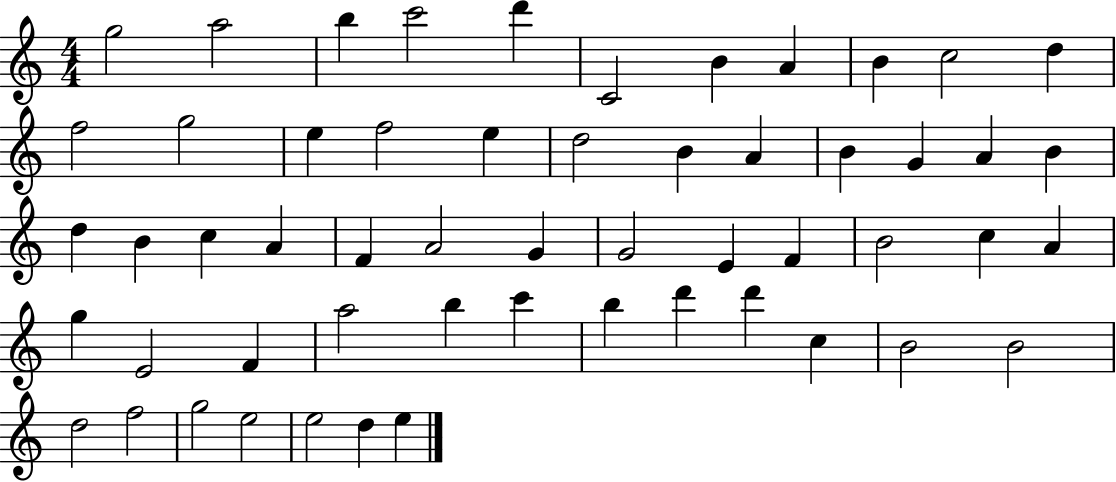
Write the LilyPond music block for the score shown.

{
  \clef treble
  \numericTimeSignature
  \time 4/4
  \key c \major
  g''2 a''2 | b''4 c'''2 d'''4 | c'2 b'4 a'4 | b'4 c''2 d''4 | \break f''2 g''2 | e''4 f''2 e''4 | d''2 b'4 a'4 | b'4 g'4 a'4 b'4 | \break d''4 b'4 c''4 a'4 | f'4 a'2 g'4 | g'2 e'4 f'4 | b'2 c''4 a'4 | \break g''4 e'2 f'4 | a''2 b''4 c'''4 | b''4 d'''4 d'''4 c''4 | b'2 b'2 | \break d''2 f''2 | g''2 e''2 | e''2 d''4 e''4 | \bar "|."
}